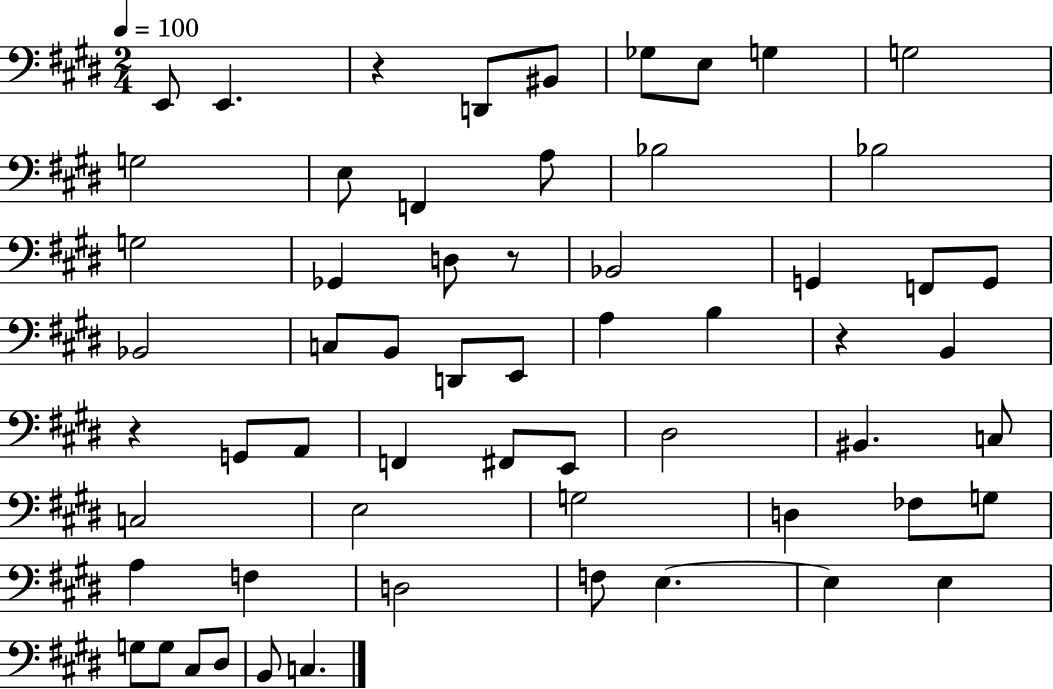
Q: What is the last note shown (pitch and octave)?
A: C3